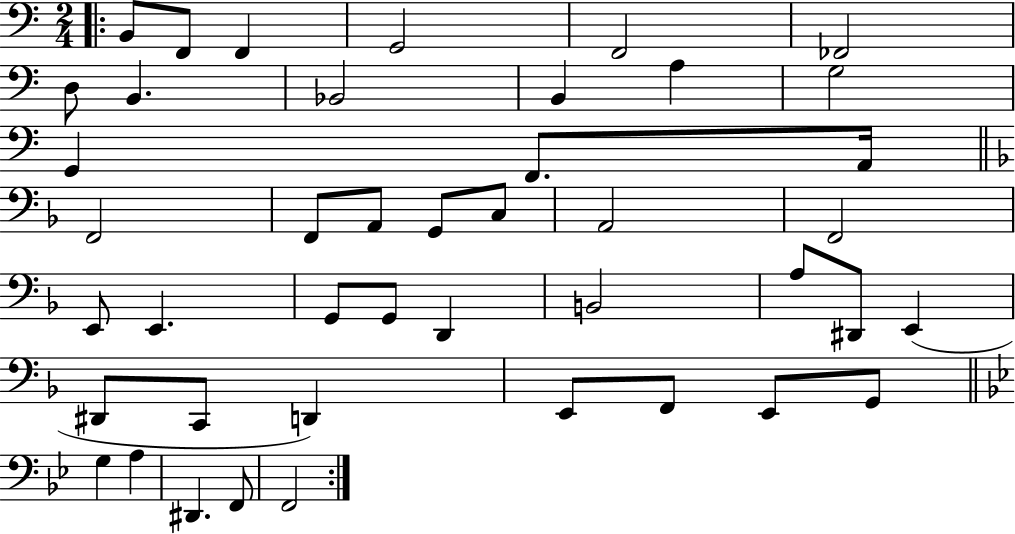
{
  \clef bass
  \numericTimeSignature
  \time 2/4
  \key c \major
  \repeat volta 2 { \bar ".|:" b,8 f,8 f,4 | g,2 | f,2 | fes,2 | \break d8 b,4. | bes,2 | b,4 a4 | g2 | \break g,4 f,8. a,16 | \bar "||" \break \key d \minor f,2 | f,8 a,8 g,8 c8 | a,2 | f,2 | \break e,8 e,4. | g,8 g,8 d,4 | b,2 | a8 dis,8 e,4( | \break dis,8 c,8 d,4) | e,8 f,8 e,8 g,8 | \bar "||" \break \key bes \major g4 a4 | dis,4. f,8 | f,2 | }
}